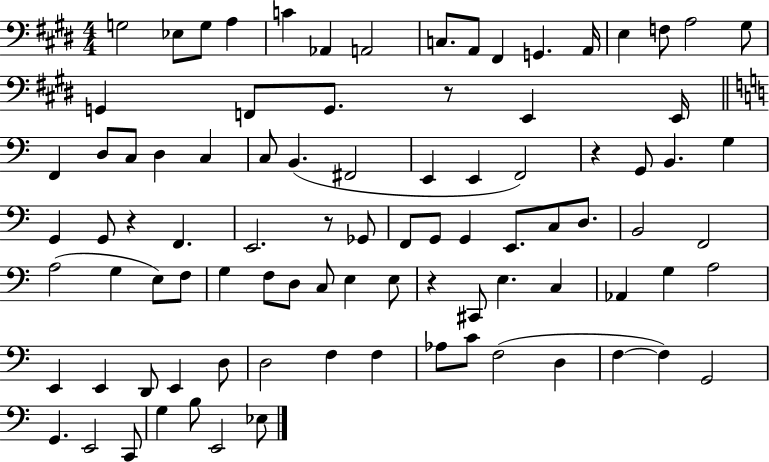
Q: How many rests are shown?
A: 5